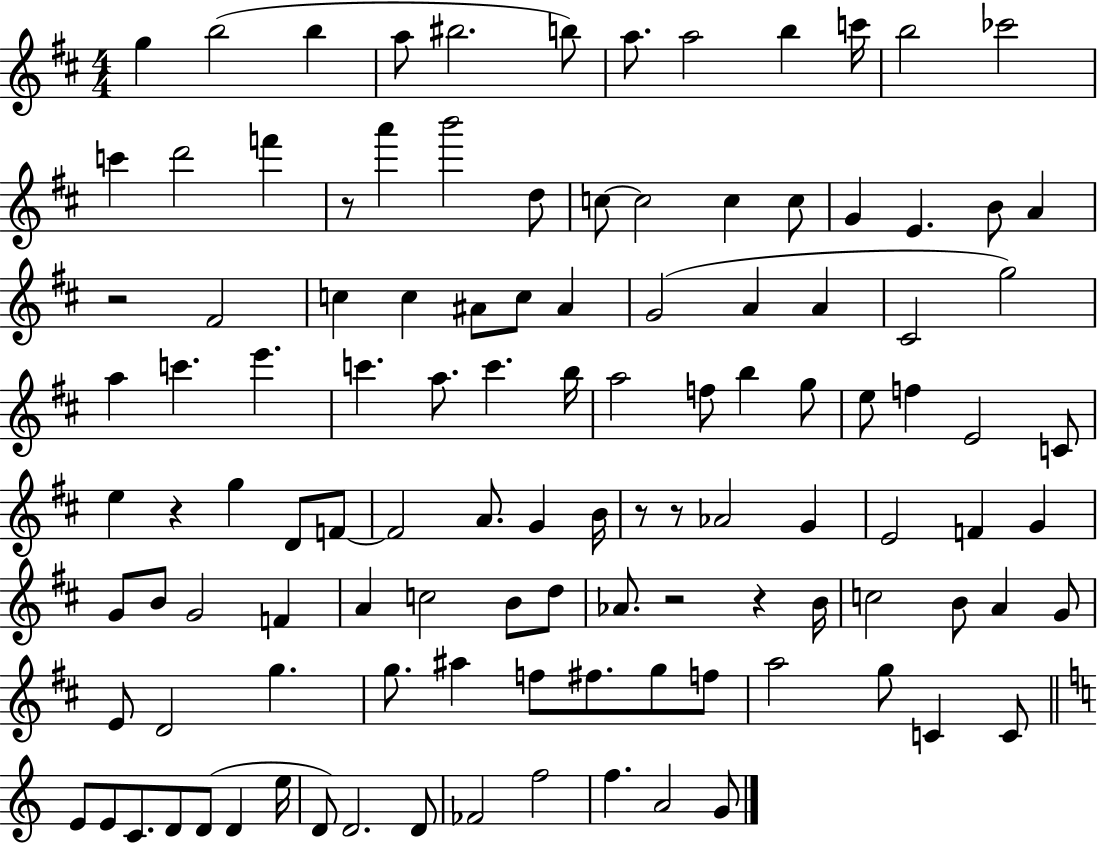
G5/q B5/h B5/q A5/e B#5/h. B5/e A5/e. A5/h B5/q C6/s B5/h Cb6/h C6/q D6/h F6/q R/e A6/q B6/h D5/e C5/e C5/h C5/q C5/e G4/q E4/q. B4/e A4/q R/h F#4/h C5/q C5/q A#4/e C5/e A#4/q G4/h A4/q A4/q C#4/h G5/h A5/q C6/q. E6/q. C6/q. A5/e. C6/q. B5/s A5/h F5/e B5/q G5/e E5/e F5/q E4/h C4/e E5/q R/q G5/q D4/e F4/e F4/h A4/e. G4/q B4/s R/e R/e Ab4/h G4/q E4/h F4/q G4/q G4/e B4/e G4/h F4/q A4/q C5/h B4/e D5/e Ab4/e. R/h R/q B4/s C5/h B4/e A4/q G4/e E4/e D4/h G5/q. G5/e. A#5/q F5/e F#5/e. G5/e F5/e A5/h G5/e C4/q C4/e E4/e E4/e C4/e. D4/e D4/e D4/q E5/s D4/e D4/h. D4/e Fb4/h F5/h F5/q. A4/h G4/e